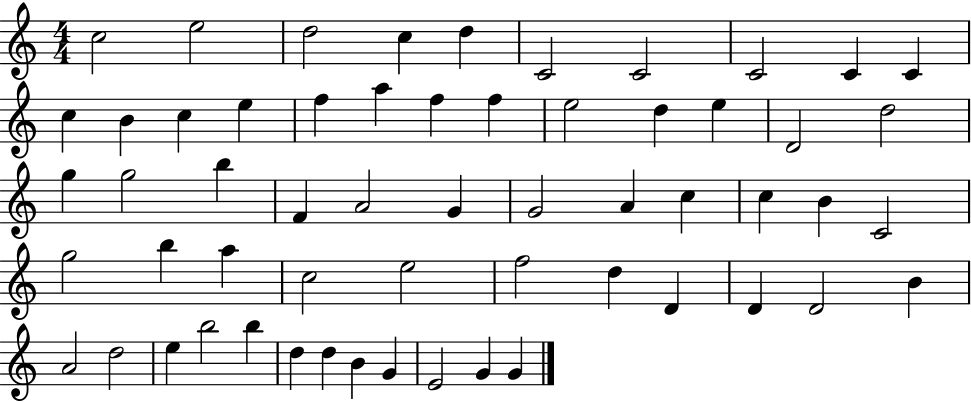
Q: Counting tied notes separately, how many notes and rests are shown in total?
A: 58